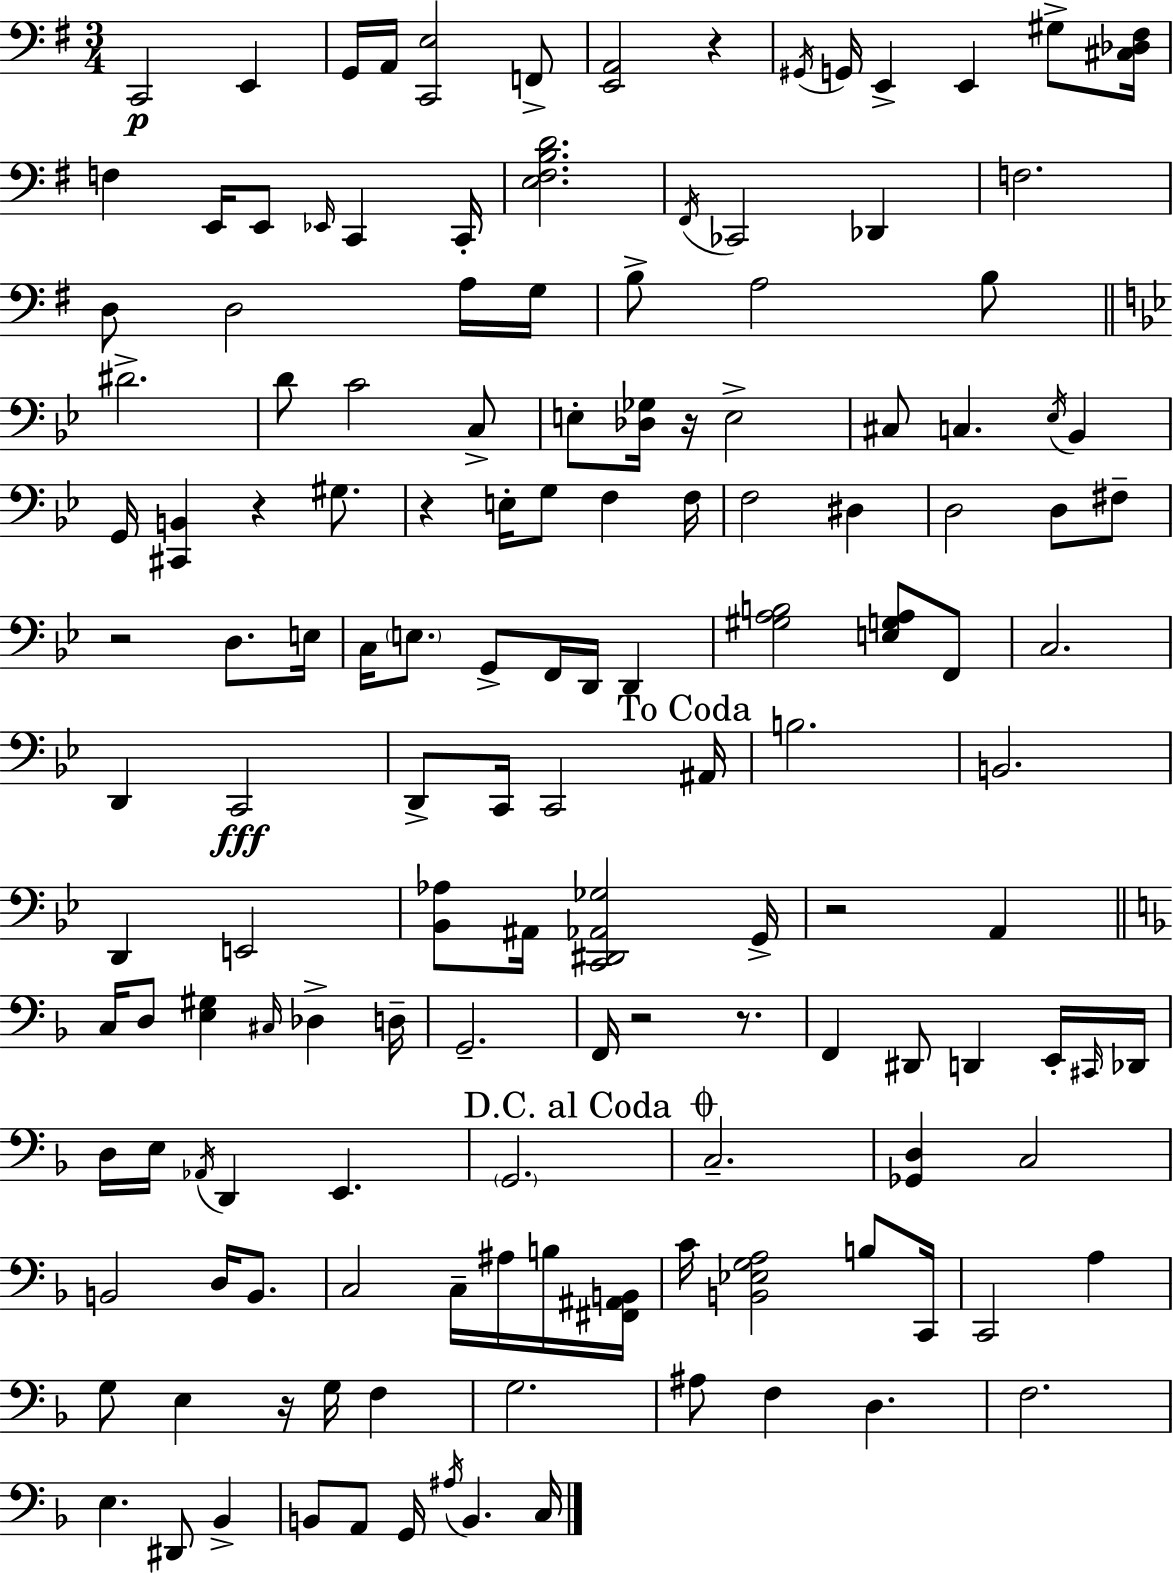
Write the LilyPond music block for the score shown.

{
  \clef bass
  \numericTimeSignature
  \time 3/4
  \key g \major
  c,2\p e,4 | g,16 a,16 <c, e>2 f,8-> | <e, a,>2 r4 | \acciaccatura { gis,16 } g,16 e,4-> e,4 gis8-> <cis des fis>16 | \break f4 e,16 e,8 \grace { ees,16 } c,4 c,16-. | <e fis b d'>2. | \acciaccatura { fis,16 } ces,2 des,4 | f2. | \break d8 d2 a16 g16 | b8-> a2 b8 | \bar "||" \break \key bes \major dis'2.-> | d'8 c'2 c8-> | e8-. <des ges>16 r16 e2-> | cis8 c4. \acciaccatura { ees16 } bes,4 | \break g,16 <cis, b,>4 r4 gis8. | r4 e16-. g8 f4 f16 | f2 dis4 | d2 d8 fis8-- | \break r2 d8. e16 | c16 \parenthesize e8. g,8-> f,16 d,16 d,4 | <gis a b>2 <e g a>8 f,8 | c2. | \break d,4 c,2\fff | d,8-> c,16 c,2 ais,16 | \once \override Score.RehearsalMark.break-visibility = #begin-of-line-invisible \once \override Score.RehearsalMark.self-alignment-X = #RIGHT \mark "To Coda" b2. | b,2. | \break d,4 e,2 | <bes, aes>8 ais,16 <c, dis, aes, ges>2 g,16-> | r2 a,4 | \bar "||" \break \key f \major c16 d8 <e gis>4 \grace { cis16 } des4-> d16-- | g,2.-- | f,16 r2 r8. | f,4 dis,8 d,4 e,16-. \grace { cis,16 } des,16 | \break d16 e16 \acciaccatura { aes,16 } d,4 e,4. | \parenthesize g,2. | \once \override Score.RehearsalMark.break-visibility = #begin-of-line-invisible \once \override Score.RehearsalMark.self-alignment-X = #RIGHT \mark "D.C. al Coda" <>^\markup { \musicglyph "scripts.coda" } c2.-- | <ges, d>4 c2 | \break b,2 d16 b,8. | c2 c16-- ais16 b16 <fis, ais, b,>16 | c'16 <b, ees g a>2 b8 c,16 | c,2 a4 | \break g8 e4 r16 g16 f4 | g2. | ais8 f4 d4. | f2. | \break e4. dis,8 bes,4-> | b,8 a,8 g,16 \acciaccatura { ais16 } b,4. c16 | \bar "|."
}